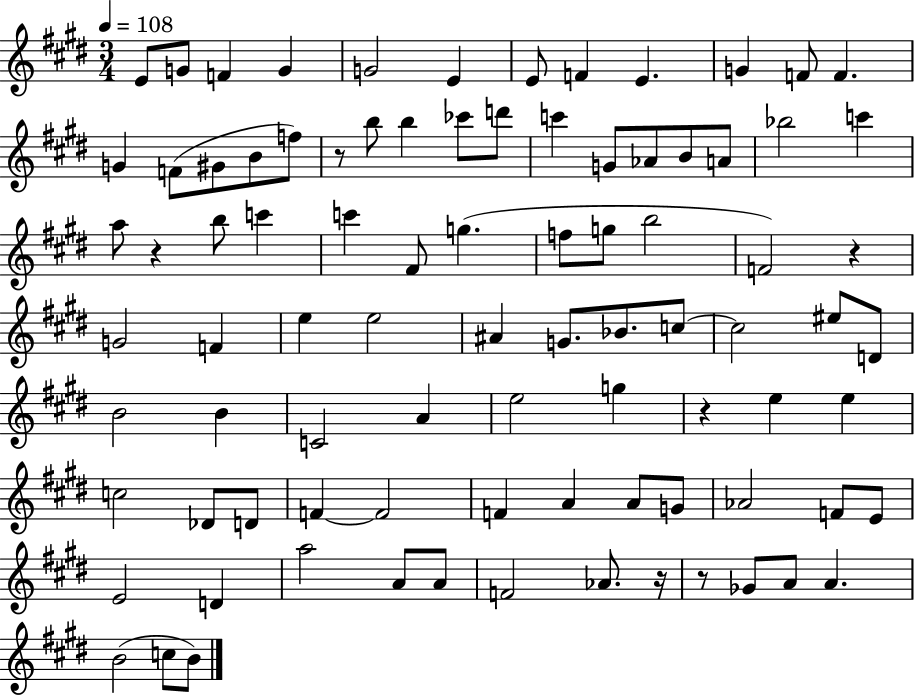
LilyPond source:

{
  \clef treble
  \numericTimeSignature
  \time 3/4
  \key e \major
  \tempo 4 = 108
  e'8 g'8 f'4 g'4 | g'2 e'4 | e'8 f'4 e'4. | g'4 f'8 f'4. | \break g'4 f'8( gis'8 b'8 f''8) | r8 b''8 b''4 ces'''8 d'''8 | c'''4 g'8 aes'8 b'8 a'8 | bes''2 c'''4 | \break a''8 r4 b''8 c'''4 | c'''4 fis'8 g''4.( | f''8 g''8 b''2 | f'2) r4 | \break g'2 f'4 | e''4 e''2 | ais'4 g'8. bes'8. c''8~ | c''2 eis''8 d'8 | \break b'2 b'4 | c'2 a'4 | e''2 g''4 | r4 e''4 e''4 | \break c''2 des'8 d'8 | f'4~ f'2 | f'4 a'4 a'8 g'8 | aes'2 f'8 e'8 | \break e'2 d'4 | a''2 a'8 a'8 | f'2 aes'8. r16 | r8 ges'8 a'8 a'4. | \break b'2( c''8 b'8) | \bar "|."
}